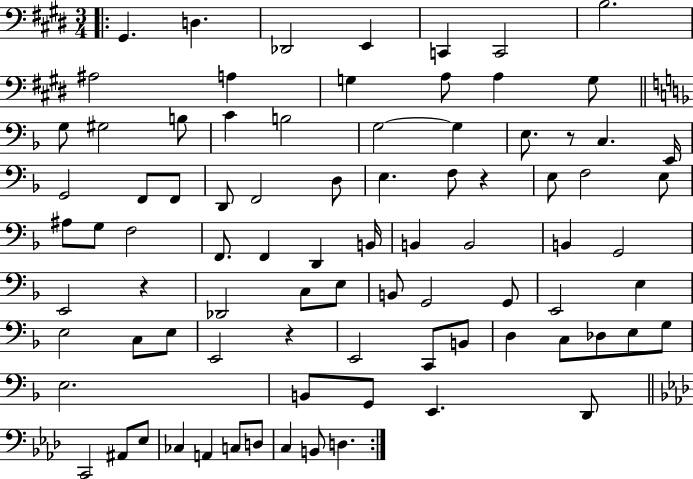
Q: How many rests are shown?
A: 4